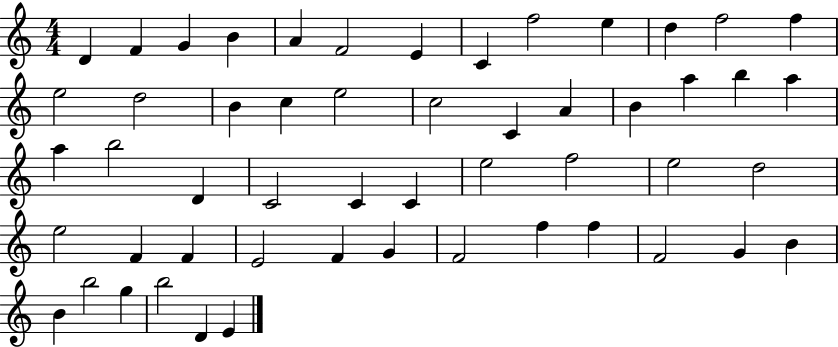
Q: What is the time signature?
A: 4/4